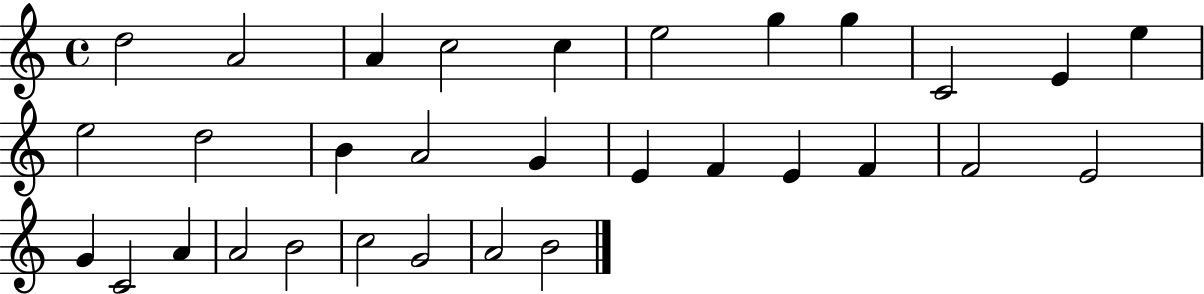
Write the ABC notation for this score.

X:1
T:
M:C
L:1/8
K:C
d4 A4 | A2 c4 c2 | e4 g2 g2 | C4 E2 e2 |
e4 d4 | B2 A4 G2 | E2 F2 E2 F2 | F4 E4 |
G2 C4 A2 | A4 B4 | c4 G4 | A4 B4 |]